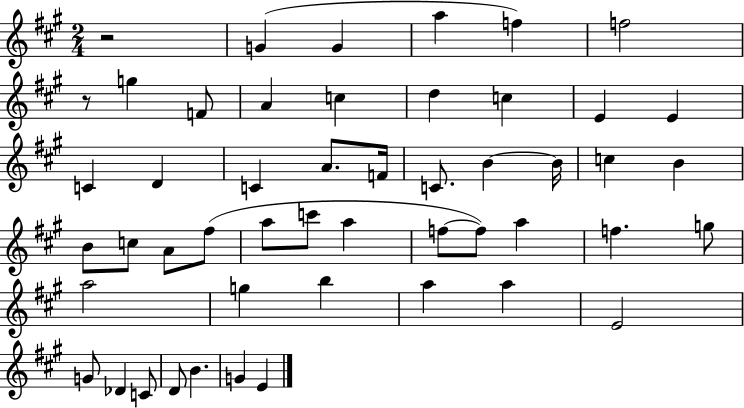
R/h G4/q G4/q A5/q F5/q F5/h R/e G5/q F4/e A4/q C5/q D5/q C5/q E4/q E4/q C4/q D4/q C4/q A4/e. F4/s C4/e. B4/q B4/s C5/q B4/q B4/e C5/e A4/e F#5/e A5/e C6/e A5/q F5/e F5/e A5/q F5/q. G5/e A5/h G5/q B5/q A5/q A5/q E4/h G4/e Db4/q C4/e D4/e B4/q. G4/q E4/q